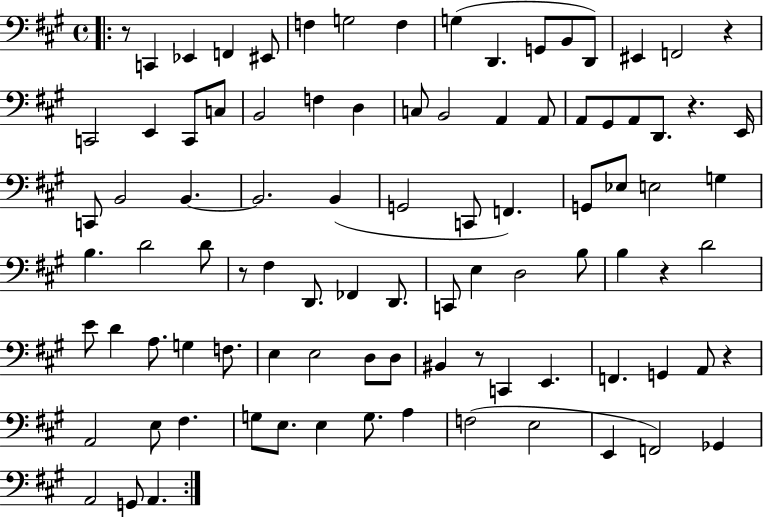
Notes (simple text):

R/e C2/q Eb2/q F2/q E#2/e F3/q G3/h F3/q G3/q D2/q. G2/e B2/e D2/e E#2/q F2/h R/q C2/h E2/q C2/e C3/e B2/h F3/q D3/q C3/e B2/h A2/q A2/e A2/e G#2/e A2/e D2/e. R/q. E2/s C2/e B2/h B2/q. B2/h. B2/q G2/h C2/e F2/q. G2/e Eb3/e E3/h G3/q B3/q. D4/h D4/e R/e F#3/q D2/e. Fb2/q D2/e. C2/e E3/q D3/h B3/e B3/q R/q D4/h E4/e D4/q A3/e. G3/q F3/e. E3/q E3/h D3/e D3/e B#2/q R/e C2/q E2/q. F2/q. G2/q A2/e R/q A2/h E3/e F#3/q. G3/e E3/e. E3/q G3/e. A3/q F3/h E3/h E2/q F2/h Gb2/q A2/h G2/e A2/q.